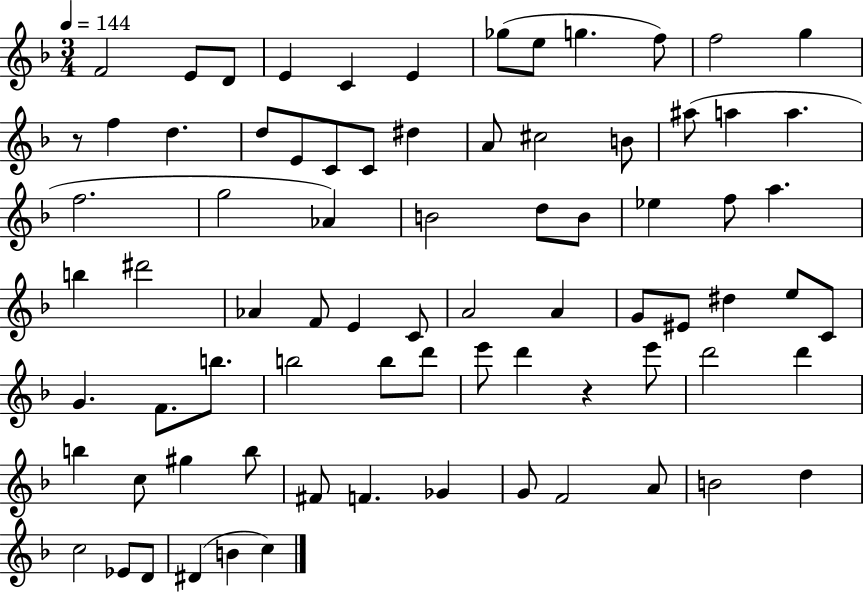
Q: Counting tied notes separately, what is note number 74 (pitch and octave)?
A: D#4